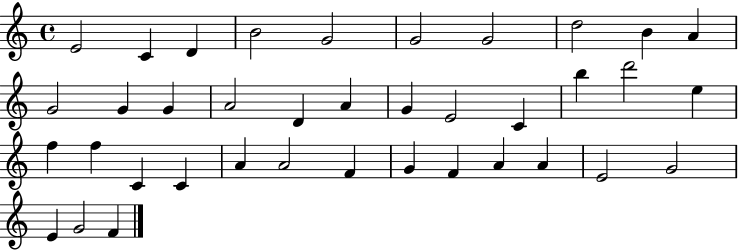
X:1
T:
M:C
L:1/8
K:C
E4 C2 D2 | B4 G4 | G4 G4 | d4 B2 A2 |
G4 G2 G2 | A4 D2 A2 | G2 E4 C2 | b2 d'4 e2 |
f2 f2 C2 C2 | A2 A4 F2 | G2 F2 A2 A2 | E4 G4 |
E2 G4 F2 |]